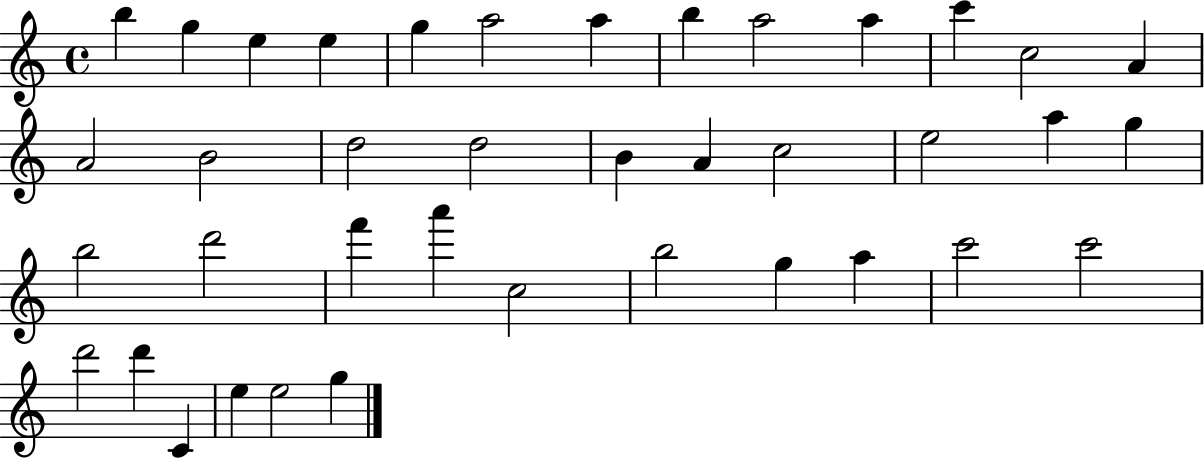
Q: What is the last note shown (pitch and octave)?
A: G5